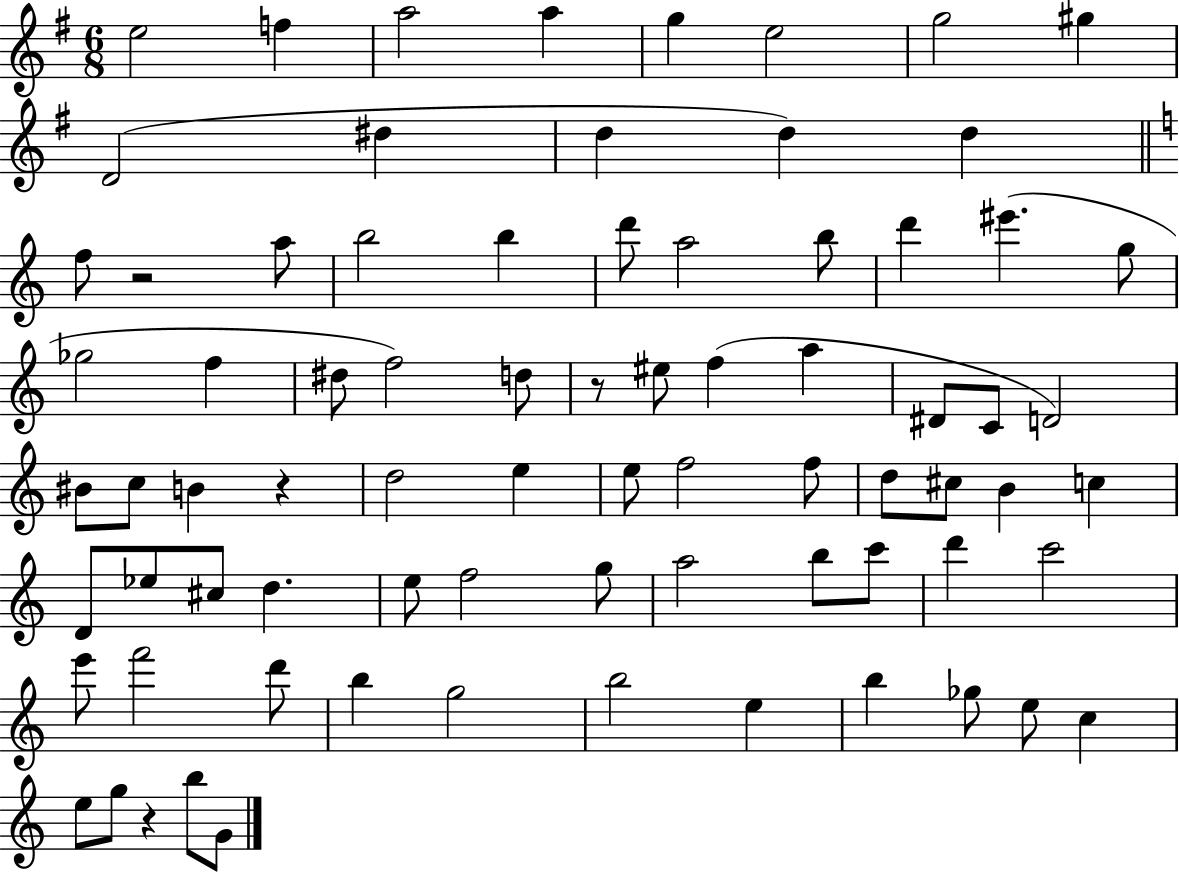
{
  \clef treble
  \numericTimeSignature
  \time 6/8
  \key g \major
  e''2 f''4 | a''2 a''4 | g''4 e''2 | g''2 gis''4 | \break d'2( dis''4 | d''4 d''4) d''4 | \bar "||" \break \key a \minor f''8 r2 a''8 | b''2 b''4 | d'''8 a''2 b''8 | d'''4 eis'''4.( g''8 | \break ges''2 f''4 | dis''8 f''2) d''8 | r8 eis''8 f''4( a''4 | dis'8 c'8 d'2) | \break bis'8 c''8 b'4 r4 | d''2 e''4 | e''8 f''2 f''8 | d''8 cis''8 b'4 c''4 | \break d'8 ees''8 cis''8 d''4. | e''8 f''2 g''8 | a''2 b''8 c'''8 | d'''4 c'''2 | \break e'''8 f'''2 d'''8 | b''4 g''2 | b''2 e''4 | b''4 ges''8 e''8 c''4 | \break e''8 g''8 r4 b''8 g'8 | \bar "|."
}